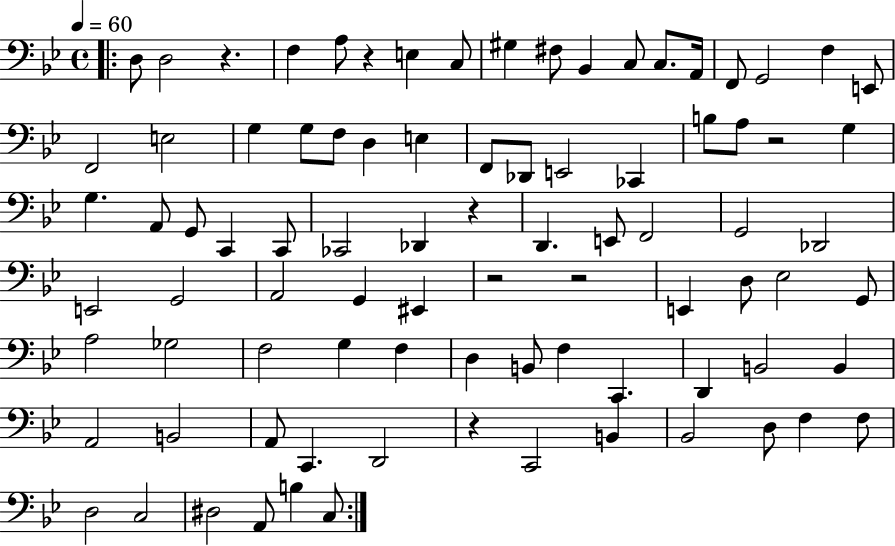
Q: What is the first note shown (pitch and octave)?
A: D3